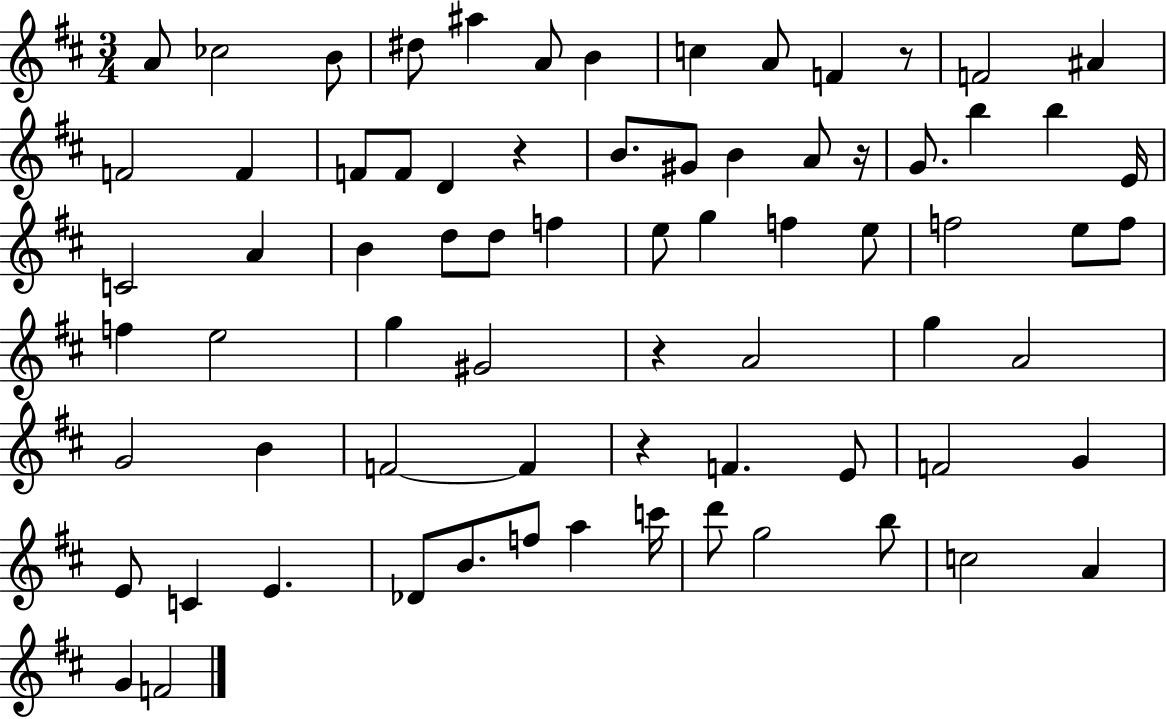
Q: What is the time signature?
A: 3/4